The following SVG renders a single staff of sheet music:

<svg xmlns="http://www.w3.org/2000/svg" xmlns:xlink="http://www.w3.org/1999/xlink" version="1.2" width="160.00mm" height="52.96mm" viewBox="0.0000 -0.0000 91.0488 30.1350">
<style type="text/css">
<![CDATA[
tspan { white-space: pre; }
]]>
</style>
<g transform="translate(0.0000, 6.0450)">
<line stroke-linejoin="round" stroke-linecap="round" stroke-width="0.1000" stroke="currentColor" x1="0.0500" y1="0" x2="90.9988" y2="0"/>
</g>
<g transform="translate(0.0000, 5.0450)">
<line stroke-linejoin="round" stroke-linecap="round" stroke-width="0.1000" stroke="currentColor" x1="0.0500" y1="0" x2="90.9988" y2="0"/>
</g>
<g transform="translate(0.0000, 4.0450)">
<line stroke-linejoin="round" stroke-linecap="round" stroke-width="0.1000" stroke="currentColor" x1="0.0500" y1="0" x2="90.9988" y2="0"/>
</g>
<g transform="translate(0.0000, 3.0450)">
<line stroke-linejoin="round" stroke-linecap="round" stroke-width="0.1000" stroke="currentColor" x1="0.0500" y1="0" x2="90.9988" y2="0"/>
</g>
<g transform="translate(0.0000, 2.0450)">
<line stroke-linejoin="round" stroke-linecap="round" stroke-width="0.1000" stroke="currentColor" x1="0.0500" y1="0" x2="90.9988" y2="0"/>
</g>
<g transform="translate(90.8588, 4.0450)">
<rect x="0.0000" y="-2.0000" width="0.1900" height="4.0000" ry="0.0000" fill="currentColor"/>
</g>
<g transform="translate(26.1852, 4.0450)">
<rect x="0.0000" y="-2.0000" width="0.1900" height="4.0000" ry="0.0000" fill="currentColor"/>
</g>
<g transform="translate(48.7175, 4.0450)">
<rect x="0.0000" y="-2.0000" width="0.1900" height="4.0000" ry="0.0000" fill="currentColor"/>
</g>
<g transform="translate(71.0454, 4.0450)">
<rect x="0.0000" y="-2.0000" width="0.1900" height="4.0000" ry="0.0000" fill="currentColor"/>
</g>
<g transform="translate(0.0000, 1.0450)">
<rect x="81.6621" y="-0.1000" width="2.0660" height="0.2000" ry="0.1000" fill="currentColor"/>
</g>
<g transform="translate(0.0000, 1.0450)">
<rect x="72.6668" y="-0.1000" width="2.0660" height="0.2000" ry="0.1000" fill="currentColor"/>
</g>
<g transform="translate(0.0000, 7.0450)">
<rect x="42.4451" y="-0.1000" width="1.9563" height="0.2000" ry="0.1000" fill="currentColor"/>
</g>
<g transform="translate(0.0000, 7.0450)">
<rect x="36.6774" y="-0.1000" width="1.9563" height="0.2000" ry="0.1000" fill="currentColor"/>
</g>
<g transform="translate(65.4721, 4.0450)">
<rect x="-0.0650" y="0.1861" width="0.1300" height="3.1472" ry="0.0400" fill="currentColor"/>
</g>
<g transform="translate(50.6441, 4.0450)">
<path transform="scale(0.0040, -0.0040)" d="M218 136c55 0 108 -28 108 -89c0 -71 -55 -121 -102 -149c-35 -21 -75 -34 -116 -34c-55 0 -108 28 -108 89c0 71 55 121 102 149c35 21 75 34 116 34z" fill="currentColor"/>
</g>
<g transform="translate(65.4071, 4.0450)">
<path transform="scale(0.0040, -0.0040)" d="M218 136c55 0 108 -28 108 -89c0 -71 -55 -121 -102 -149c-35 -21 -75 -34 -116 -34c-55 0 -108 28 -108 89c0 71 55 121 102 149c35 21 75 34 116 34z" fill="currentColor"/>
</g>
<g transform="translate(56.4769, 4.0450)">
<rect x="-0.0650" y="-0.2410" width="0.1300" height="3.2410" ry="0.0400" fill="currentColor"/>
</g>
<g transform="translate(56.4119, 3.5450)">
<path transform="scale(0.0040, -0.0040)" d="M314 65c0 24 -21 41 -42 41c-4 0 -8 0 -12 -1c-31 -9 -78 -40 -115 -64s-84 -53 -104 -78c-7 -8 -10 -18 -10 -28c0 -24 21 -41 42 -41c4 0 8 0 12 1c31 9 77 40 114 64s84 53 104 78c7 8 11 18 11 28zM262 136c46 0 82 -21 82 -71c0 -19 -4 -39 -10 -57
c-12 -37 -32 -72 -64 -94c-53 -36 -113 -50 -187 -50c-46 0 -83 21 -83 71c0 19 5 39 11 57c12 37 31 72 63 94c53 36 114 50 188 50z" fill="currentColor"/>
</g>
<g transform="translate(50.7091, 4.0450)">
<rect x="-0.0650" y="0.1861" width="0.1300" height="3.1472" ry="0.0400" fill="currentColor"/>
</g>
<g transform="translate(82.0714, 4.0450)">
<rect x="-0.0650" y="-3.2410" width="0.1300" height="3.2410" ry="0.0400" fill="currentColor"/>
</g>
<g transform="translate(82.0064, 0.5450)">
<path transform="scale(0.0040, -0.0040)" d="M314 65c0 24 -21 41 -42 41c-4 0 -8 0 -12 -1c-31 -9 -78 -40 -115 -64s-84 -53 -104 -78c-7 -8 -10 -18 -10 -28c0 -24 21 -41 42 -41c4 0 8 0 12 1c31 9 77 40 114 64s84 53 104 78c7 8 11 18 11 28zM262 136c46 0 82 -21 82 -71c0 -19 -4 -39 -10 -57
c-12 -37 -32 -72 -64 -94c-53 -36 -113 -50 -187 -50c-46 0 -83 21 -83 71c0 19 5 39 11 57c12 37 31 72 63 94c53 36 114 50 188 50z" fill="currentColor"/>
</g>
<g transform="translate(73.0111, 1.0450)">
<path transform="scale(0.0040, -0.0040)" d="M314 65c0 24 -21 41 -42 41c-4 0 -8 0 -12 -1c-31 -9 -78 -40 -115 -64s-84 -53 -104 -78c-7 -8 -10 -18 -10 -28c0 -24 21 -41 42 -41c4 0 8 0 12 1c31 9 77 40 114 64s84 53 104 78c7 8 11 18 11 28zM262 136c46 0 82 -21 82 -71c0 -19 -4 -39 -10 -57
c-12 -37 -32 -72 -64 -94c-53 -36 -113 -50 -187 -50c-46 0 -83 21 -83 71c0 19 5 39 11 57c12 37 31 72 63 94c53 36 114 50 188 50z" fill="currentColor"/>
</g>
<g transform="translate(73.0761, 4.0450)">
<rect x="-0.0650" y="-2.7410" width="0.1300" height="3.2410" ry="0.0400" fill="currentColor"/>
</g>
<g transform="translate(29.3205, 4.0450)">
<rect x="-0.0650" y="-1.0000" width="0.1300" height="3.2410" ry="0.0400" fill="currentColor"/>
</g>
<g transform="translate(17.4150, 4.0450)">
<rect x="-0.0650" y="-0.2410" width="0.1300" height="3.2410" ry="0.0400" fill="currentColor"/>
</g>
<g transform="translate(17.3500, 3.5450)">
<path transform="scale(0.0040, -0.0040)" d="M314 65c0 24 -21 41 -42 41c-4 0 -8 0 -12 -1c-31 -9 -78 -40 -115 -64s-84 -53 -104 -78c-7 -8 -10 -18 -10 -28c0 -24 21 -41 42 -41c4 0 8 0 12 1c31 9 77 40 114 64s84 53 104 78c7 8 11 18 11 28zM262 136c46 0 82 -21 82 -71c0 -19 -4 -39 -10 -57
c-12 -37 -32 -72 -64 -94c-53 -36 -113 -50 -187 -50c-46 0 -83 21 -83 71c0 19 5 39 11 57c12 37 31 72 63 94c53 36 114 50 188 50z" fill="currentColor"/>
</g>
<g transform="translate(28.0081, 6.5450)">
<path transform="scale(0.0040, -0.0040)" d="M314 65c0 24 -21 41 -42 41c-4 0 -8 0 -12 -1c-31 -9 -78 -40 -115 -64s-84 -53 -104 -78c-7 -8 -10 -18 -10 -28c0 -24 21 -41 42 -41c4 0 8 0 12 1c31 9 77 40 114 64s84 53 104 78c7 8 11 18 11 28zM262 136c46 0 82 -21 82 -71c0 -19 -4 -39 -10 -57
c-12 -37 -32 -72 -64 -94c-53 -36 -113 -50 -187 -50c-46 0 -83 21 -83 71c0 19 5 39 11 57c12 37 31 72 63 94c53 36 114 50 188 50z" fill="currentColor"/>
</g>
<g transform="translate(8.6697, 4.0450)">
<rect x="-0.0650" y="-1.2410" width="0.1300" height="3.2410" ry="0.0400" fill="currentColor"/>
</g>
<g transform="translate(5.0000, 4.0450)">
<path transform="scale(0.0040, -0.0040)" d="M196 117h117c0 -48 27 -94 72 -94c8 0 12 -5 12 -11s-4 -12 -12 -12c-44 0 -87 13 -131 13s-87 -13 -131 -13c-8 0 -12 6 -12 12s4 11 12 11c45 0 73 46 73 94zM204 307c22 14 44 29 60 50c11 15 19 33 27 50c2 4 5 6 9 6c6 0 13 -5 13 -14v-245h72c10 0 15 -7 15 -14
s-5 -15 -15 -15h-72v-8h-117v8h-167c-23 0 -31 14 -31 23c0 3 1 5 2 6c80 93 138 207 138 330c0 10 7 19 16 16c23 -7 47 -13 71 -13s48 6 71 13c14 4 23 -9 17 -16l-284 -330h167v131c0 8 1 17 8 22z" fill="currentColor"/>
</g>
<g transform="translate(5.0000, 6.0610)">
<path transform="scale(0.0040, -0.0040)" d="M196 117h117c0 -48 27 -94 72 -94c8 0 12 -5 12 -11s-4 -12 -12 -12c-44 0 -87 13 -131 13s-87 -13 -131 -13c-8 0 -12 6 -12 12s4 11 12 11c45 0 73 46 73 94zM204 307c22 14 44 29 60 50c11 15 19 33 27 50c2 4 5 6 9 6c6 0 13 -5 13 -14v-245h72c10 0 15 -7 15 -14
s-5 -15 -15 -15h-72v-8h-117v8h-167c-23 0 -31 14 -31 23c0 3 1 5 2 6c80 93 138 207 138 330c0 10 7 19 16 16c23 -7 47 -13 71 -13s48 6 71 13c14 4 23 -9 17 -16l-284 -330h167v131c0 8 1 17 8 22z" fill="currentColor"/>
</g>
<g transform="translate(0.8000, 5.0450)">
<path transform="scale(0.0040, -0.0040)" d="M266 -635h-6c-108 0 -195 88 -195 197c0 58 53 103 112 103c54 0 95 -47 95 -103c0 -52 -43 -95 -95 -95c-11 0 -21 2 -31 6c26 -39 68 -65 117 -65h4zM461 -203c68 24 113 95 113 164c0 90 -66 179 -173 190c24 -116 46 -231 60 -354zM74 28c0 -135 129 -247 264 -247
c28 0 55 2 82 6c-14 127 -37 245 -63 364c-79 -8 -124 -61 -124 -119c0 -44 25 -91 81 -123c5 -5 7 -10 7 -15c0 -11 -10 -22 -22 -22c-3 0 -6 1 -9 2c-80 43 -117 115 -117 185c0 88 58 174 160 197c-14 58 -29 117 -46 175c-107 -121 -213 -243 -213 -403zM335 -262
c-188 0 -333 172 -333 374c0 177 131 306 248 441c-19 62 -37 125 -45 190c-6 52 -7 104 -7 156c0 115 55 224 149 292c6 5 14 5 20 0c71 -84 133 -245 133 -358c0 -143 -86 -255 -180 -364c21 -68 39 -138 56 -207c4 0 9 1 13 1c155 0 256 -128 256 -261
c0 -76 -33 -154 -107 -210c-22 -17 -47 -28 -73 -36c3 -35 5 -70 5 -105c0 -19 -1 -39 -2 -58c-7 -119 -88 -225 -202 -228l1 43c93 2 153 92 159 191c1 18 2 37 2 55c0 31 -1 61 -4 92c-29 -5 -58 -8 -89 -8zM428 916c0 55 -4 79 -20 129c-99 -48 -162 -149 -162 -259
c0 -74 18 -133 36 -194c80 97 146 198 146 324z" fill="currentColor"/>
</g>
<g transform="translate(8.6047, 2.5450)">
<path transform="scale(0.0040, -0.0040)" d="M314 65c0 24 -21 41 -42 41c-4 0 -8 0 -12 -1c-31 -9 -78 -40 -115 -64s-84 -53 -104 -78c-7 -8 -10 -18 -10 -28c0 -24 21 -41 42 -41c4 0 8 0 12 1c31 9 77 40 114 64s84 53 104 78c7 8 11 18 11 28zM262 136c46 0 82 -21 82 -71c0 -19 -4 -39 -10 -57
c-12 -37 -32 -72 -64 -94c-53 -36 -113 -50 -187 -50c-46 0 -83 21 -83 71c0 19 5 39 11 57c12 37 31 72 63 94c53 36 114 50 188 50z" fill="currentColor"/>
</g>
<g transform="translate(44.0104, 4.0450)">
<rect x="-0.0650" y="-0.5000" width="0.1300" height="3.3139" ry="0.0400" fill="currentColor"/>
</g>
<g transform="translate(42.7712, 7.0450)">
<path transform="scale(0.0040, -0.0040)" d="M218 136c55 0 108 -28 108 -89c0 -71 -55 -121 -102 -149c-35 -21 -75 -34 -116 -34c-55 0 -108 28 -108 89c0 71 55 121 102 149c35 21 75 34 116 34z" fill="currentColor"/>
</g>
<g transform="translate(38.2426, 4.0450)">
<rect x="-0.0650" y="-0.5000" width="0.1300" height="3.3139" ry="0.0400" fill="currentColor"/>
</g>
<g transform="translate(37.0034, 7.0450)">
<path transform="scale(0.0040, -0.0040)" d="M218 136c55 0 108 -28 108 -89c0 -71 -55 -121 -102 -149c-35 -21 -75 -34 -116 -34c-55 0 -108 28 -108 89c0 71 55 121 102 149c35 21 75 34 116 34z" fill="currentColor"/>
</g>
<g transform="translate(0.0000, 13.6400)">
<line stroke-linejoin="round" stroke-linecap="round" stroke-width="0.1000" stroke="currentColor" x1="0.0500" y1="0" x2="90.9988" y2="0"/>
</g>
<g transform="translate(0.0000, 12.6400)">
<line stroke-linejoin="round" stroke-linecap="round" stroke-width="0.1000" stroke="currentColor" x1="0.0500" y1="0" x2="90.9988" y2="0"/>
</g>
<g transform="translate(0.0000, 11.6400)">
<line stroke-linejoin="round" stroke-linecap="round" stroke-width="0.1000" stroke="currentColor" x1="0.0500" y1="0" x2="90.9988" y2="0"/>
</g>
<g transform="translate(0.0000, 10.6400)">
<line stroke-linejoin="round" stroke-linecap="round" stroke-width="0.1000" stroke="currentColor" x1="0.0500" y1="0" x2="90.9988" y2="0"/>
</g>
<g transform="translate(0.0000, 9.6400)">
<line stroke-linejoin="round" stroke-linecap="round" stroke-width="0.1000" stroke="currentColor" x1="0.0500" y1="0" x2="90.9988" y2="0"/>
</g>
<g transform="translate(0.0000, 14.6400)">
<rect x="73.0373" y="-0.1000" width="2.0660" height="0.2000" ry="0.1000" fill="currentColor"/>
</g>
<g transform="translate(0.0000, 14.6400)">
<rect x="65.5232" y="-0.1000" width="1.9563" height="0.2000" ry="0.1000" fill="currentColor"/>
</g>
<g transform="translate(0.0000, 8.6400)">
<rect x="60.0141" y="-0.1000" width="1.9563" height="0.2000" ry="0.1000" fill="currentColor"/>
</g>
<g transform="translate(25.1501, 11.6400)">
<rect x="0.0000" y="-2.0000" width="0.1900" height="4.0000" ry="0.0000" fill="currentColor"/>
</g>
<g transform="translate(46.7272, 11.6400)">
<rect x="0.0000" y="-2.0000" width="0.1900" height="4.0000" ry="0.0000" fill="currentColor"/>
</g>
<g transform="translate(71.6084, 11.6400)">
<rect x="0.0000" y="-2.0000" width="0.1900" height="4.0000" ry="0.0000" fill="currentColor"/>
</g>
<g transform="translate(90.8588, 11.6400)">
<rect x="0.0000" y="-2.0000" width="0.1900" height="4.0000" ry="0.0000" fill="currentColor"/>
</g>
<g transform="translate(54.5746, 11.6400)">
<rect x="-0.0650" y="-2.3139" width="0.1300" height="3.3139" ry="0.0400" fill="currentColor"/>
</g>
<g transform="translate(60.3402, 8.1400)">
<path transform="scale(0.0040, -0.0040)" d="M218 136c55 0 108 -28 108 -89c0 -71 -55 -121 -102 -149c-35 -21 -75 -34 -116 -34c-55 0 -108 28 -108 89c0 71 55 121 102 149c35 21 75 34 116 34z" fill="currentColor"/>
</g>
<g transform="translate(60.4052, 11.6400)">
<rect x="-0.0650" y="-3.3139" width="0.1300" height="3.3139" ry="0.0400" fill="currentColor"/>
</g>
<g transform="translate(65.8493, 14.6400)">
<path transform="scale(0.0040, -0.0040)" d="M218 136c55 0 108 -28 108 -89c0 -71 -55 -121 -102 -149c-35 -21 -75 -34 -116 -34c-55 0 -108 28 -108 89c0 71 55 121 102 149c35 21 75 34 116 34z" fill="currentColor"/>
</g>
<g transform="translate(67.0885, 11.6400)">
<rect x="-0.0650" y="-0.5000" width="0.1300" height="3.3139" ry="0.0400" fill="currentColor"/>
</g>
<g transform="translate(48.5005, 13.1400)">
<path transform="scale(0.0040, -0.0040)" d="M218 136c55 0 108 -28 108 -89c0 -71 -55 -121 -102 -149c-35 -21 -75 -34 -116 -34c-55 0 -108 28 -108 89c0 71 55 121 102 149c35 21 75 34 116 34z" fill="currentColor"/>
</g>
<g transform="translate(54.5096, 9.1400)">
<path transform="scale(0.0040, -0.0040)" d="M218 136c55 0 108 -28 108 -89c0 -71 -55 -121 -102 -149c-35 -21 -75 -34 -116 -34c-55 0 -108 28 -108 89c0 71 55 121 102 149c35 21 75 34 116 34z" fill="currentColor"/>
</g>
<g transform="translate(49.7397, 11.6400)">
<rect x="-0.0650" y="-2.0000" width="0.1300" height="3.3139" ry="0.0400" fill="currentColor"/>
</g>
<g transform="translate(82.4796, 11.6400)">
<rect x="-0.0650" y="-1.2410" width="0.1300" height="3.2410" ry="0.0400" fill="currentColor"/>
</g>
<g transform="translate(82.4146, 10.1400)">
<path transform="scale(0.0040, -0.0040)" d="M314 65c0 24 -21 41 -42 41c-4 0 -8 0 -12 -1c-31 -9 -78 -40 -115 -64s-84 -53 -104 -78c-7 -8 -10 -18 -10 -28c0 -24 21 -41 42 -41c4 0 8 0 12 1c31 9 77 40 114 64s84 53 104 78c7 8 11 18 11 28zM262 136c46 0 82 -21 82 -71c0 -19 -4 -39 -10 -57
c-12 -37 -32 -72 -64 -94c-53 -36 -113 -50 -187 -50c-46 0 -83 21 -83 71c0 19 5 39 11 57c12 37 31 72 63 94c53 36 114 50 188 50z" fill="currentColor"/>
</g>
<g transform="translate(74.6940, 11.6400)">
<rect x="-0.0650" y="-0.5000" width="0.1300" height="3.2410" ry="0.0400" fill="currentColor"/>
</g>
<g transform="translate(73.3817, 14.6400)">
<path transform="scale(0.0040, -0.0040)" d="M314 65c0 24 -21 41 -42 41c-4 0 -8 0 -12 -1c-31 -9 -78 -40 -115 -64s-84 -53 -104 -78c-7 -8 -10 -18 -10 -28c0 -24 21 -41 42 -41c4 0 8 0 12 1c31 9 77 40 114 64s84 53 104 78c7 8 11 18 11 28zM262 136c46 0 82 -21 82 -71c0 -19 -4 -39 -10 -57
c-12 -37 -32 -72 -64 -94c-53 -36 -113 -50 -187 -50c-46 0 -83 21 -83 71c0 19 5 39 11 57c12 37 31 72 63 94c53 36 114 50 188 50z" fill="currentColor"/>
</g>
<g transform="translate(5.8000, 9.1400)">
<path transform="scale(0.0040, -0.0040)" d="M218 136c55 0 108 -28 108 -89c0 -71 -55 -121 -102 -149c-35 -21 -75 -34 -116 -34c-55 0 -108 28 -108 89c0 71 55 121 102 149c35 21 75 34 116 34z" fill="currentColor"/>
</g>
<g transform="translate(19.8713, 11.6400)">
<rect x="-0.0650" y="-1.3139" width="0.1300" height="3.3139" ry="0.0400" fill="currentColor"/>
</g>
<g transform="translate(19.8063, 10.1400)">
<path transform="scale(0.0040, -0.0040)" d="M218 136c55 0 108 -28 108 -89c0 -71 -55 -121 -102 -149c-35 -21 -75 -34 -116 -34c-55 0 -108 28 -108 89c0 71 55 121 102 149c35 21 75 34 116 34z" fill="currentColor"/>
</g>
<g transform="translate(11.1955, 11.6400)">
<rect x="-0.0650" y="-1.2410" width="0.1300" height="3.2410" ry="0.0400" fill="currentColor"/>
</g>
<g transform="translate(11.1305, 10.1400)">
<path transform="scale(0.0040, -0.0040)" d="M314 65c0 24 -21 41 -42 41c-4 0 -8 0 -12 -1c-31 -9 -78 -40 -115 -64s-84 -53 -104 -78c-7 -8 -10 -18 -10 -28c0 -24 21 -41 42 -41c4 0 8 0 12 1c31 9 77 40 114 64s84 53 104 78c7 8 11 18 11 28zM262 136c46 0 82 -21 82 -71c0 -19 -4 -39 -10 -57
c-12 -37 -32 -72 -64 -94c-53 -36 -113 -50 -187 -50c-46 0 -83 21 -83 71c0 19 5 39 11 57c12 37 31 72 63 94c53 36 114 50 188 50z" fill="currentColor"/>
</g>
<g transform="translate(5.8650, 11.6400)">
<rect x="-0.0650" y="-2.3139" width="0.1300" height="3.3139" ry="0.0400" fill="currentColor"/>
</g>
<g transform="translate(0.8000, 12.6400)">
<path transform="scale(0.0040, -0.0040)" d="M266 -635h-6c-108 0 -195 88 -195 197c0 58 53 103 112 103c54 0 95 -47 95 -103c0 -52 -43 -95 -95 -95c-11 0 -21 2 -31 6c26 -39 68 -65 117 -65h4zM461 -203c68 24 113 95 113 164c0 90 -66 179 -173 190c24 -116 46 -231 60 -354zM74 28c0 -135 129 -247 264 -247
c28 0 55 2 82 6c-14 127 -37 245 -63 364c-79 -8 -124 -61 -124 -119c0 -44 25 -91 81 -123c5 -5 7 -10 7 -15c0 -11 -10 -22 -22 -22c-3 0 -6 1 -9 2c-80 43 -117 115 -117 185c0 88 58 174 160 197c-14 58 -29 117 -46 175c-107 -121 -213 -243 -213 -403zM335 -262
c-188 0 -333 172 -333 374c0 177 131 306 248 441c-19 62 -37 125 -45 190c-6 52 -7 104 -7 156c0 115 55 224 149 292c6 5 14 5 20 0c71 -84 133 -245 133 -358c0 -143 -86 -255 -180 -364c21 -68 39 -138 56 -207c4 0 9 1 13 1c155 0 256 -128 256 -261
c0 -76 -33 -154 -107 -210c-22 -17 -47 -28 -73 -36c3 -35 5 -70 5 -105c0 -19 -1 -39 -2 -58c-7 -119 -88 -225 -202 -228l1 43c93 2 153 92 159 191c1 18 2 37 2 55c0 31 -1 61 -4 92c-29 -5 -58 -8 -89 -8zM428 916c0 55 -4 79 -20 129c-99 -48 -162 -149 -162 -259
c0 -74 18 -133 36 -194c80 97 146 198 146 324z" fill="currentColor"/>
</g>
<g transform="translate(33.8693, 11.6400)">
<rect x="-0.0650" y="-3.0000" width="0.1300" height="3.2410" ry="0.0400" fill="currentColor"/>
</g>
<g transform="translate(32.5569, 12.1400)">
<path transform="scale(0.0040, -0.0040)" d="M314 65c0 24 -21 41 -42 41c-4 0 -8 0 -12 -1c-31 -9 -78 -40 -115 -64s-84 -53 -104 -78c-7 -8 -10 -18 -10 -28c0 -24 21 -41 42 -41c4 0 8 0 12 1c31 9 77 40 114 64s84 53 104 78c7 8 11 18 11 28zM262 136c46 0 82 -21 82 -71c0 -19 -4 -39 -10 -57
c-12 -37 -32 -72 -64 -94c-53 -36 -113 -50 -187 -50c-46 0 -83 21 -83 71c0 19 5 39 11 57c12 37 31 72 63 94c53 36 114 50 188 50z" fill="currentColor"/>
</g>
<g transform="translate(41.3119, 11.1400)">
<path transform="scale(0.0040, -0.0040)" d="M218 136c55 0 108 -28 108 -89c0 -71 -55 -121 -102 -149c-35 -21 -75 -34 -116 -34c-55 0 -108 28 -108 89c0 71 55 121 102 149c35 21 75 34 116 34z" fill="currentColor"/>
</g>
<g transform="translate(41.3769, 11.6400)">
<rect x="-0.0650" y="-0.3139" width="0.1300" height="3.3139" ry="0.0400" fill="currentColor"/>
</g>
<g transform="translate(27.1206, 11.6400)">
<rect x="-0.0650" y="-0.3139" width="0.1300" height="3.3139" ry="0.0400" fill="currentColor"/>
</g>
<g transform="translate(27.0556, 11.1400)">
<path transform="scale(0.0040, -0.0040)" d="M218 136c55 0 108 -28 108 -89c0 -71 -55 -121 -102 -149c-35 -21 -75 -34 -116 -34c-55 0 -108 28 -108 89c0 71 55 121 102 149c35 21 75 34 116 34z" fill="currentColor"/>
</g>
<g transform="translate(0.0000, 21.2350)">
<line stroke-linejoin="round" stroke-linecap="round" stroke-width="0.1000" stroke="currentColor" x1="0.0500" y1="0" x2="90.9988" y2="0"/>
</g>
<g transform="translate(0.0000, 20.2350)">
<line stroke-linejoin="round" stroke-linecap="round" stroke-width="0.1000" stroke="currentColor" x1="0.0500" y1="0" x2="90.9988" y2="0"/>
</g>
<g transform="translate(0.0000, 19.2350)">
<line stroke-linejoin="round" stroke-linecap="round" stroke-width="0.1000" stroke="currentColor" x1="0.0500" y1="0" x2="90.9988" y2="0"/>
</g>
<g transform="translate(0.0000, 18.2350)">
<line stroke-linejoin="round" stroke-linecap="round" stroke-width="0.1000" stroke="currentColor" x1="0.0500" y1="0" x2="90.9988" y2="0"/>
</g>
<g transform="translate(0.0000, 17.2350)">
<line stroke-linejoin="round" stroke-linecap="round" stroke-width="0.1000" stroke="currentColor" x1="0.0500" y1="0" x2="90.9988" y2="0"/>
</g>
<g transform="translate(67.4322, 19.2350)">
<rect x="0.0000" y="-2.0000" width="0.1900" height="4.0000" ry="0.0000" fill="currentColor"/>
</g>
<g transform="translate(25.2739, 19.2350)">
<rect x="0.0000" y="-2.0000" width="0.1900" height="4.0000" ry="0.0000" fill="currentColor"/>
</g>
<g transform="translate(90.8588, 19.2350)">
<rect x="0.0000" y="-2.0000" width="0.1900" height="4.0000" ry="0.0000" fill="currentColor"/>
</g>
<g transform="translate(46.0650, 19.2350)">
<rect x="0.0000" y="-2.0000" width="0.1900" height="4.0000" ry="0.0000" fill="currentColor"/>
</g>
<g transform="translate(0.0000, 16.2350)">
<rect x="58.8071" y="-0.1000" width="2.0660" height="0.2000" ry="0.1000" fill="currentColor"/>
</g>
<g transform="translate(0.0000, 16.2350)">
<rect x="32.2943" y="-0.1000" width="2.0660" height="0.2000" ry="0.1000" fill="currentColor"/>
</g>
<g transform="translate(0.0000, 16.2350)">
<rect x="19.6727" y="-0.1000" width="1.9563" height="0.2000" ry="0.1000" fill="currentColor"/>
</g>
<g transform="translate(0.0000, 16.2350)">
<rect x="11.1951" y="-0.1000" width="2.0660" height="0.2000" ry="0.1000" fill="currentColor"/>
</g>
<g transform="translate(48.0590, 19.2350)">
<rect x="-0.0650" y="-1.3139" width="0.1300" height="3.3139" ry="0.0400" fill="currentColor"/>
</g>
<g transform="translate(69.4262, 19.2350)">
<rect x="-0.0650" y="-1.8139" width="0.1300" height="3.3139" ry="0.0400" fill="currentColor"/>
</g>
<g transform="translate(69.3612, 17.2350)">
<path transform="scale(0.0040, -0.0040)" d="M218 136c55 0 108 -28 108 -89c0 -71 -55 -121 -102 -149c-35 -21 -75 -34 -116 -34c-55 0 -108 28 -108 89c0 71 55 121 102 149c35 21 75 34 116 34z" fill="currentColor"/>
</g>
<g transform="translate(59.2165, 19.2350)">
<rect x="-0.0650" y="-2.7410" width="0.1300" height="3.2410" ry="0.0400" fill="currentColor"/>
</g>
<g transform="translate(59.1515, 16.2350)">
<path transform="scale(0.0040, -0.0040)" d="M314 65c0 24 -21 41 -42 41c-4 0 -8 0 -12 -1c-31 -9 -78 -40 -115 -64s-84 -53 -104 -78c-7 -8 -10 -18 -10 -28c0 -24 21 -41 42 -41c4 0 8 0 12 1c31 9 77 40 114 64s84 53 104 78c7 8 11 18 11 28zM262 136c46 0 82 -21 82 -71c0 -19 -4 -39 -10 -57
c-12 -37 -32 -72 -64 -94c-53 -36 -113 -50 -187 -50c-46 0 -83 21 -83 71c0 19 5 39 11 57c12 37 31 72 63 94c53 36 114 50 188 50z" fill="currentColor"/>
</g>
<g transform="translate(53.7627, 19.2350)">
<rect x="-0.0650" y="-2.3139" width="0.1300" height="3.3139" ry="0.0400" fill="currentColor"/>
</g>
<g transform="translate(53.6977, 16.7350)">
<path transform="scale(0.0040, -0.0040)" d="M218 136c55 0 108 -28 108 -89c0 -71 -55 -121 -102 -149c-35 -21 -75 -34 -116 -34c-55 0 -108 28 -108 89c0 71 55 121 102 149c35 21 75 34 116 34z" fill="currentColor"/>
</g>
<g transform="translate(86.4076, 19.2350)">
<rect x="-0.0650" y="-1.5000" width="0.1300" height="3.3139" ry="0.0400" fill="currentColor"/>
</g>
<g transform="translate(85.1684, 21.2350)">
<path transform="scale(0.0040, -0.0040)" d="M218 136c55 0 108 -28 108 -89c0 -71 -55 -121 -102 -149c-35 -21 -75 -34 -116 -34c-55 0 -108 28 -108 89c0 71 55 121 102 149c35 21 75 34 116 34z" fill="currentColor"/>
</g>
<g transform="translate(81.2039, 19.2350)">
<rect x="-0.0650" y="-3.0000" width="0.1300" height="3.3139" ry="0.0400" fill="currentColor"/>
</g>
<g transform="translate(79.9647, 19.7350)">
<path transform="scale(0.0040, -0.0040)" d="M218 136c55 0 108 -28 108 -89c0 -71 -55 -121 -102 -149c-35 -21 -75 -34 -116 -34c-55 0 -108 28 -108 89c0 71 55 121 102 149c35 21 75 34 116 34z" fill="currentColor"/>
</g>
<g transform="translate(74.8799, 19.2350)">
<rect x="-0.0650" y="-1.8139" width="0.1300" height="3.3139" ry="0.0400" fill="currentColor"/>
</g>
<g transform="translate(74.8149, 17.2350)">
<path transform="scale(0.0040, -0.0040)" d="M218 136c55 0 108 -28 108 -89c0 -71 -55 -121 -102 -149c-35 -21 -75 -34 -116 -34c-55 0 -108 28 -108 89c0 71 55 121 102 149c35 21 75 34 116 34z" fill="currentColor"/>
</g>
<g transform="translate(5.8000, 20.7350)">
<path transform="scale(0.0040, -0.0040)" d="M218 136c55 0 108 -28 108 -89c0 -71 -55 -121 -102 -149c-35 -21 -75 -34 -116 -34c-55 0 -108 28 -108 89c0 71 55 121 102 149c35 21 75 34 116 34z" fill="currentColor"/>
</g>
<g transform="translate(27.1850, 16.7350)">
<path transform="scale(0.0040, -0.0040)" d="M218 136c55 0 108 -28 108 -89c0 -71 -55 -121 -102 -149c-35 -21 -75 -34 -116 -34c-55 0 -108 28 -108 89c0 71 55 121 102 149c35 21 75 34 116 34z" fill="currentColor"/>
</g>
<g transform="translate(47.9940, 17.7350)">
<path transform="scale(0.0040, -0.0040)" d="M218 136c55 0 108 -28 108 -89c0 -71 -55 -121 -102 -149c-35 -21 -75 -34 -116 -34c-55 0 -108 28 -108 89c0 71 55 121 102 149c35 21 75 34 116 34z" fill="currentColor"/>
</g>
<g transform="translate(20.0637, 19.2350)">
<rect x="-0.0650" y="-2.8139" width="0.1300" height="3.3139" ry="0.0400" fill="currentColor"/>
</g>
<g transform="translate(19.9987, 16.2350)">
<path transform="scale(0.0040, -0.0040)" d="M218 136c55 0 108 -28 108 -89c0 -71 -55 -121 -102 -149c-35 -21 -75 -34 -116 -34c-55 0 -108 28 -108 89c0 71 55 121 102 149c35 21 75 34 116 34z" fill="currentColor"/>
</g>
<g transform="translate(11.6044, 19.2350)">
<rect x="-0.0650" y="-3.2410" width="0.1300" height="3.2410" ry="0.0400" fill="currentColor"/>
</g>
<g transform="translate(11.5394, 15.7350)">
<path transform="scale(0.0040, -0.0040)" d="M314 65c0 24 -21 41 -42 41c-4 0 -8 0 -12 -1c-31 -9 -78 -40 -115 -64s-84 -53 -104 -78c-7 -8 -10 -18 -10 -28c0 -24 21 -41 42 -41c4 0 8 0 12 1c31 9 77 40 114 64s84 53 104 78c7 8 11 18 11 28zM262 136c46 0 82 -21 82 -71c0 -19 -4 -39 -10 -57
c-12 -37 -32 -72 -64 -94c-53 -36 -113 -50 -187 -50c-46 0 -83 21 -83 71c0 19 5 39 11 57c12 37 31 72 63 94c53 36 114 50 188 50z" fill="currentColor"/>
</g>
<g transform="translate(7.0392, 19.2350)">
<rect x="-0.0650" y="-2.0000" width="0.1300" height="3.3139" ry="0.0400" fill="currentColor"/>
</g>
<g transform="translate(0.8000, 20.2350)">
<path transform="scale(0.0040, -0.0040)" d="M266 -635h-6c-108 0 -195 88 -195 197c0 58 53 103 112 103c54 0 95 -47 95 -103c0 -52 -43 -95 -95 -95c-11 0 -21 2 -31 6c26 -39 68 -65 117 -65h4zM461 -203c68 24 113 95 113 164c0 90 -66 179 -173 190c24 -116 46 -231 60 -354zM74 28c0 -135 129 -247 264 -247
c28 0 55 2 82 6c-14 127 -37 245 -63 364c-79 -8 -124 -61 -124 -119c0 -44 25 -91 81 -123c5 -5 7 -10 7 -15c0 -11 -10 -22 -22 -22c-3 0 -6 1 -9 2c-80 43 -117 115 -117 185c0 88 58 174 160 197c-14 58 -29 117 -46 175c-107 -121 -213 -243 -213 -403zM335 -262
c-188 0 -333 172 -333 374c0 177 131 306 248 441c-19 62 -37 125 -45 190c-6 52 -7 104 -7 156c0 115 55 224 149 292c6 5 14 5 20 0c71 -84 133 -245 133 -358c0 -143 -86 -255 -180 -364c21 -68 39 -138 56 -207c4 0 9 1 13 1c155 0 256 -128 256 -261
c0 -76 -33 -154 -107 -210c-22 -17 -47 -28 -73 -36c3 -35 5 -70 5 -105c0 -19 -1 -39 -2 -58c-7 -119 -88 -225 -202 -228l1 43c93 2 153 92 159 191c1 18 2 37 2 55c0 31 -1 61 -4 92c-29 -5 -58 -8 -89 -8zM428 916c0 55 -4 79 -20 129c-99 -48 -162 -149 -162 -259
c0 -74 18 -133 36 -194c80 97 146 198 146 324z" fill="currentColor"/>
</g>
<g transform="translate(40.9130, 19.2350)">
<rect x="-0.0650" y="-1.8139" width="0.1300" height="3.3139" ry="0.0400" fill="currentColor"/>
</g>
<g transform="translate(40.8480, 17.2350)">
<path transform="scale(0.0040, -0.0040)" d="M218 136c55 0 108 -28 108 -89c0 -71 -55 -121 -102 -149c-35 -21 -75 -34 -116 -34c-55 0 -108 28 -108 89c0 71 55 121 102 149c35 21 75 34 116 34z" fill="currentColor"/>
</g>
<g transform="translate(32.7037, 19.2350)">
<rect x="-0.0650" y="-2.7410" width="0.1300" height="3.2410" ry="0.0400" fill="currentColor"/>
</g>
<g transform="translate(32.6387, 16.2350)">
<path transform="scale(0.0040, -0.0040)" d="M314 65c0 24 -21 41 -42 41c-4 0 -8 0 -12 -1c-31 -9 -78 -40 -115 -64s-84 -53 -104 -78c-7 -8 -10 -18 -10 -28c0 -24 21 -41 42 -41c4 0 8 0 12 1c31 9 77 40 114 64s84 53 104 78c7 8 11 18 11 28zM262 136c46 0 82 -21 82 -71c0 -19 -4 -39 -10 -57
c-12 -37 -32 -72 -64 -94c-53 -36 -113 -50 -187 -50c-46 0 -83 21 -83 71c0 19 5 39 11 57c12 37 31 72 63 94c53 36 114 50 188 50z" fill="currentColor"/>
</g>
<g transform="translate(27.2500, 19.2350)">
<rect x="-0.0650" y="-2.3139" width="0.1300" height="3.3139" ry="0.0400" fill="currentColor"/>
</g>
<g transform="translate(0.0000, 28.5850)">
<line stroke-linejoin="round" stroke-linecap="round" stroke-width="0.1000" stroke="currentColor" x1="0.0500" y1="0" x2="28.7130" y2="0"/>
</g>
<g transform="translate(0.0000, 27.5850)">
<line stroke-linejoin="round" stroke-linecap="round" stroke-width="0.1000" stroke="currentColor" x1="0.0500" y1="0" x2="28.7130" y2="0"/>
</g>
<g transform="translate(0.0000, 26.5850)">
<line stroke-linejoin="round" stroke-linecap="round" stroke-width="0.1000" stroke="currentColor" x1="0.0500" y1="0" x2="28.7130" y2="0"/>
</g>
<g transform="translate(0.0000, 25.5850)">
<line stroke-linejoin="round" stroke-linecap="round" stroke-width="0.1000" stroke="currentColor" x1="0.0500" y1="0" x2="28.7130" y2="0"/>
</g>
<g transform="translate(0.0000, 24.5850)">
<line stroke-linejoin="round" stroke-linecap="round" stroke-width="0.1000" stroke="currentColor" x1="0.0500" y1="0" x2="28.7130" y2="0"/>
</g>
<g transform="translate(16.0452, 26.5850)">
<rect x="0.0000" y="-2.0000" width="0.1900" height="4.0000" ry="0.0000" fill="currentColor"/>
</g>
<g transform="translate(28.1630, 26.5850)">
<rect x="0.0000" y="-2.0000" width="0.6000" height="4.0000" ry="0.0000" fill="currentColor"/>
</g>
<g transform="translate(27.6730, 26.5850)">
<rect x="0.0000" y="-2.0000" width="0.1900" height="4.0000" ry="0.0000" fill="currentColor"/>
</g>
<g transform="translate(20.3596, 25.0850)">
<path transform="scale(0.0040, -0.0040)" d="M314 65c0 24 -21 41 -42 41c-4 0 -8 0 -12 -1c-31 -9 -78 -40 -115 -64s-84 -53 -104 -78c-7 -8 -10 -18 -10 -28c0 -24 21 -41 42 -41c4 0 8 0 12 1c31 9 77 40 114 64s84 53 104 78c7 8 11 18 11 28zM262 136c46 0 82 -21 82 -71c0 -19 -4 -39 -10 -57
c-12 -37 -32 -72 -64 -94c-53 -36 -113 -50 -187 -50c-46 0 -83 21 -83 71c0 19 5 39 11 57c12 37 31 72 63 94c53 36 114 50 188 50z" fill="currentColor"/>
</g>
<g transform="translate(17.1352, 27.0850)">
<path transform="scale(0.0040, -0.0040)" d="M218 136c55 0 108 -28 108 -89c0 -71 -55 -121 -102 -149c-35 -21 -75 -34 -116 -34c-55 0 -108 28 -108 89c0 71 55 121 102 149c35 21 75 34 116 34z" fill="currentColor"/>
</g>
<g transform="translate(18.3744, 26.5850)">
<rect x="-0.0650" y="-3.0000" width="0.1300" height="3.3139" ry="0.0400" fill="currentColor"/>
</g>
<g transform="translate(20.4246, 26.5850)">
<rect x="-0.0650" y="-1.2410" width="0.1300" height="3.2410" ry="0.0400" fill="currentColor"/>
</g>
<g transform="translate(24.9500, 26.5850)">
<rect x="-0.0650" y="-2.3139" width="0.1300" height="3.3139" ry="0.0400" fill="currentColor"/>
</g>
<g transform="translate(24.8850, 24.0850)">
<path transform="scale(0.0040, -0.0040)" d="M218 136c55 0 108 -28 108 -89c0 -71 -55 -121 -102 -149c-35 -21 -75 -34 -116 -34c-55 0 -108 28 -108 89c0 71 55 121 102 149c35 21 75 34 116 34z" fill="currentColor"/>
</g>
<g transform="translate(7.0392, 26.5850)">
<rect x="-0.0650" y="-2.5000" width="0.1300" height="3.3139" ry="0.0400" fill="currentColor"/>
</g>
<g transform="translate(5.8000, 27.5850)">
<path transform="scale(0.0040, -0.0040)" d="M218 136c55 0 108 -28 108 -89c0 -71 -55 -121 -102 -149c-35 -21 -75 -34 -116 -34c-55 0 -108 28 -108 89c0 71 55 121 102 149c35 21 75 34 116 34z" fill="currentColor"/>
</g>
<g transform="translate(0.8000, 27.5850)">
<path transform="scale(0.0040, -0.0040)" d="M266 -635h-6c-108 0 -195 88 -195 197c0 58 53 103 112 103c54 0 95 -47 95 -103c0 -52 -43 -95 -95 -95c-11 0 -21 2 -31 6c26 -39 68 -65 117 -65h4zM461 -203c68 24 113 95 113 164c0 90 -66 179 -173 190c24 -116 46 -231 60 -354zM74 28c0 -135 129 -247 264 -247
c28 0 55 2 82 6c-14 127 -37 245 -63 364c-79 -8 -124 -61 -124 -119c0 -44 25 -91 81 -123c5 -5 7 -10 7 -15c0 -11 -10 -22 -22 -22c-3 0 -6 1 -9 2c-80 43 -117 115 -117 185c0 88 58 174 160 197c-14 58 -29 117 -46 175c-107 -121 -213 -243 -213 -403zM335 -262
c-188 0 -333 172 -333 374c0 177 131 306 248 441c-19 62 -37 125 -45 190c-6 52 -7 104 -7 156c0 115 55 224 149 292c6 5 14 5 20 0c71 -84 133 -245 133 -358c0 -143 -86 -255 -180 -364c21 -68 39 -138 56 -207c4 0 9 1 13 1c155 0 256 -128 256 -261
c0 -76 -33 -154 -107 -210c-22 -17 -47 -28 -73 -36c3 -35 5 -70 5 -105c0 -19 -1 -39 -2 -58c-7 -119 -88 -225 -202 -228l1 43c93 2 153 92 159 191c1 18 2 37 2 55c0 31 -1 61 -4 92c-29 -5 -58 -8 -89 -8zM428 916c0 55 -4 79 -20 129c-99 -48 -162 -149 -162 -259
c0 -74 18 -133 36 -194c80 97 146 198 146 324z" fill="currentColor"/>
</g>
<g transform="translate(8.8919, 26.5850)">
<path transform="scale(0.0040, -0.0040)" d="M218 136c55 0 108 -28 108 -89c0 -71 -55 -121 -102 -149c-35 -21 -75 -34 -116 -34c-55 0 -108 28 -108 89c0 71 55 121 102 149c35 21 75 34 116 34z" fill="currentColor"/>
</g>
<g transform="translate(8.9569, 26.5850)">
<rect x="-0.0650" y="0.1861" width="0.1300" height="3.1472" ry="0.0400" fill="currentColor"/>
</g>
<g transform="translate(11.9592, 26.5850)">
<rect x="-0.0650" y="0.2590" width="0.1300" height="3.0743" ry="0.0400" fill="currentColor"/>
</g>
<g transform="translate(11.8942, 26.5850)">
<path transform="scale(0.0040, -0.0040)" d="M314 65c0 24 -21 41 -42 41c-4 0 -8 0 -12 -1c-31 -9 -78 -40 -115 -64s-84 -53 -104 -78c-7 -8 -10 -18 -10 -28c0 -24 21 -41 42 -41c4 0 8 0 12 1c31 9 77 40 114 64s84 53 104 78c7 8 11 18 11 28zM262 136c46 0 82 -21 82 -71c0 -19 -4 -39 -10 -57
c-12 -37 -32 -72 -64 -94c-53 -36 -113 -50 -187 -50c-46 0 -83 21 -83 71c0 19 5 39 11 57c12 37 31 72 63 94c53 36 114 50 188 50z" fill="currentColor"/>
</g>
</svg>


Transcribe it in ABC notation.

X:1
T:
M:4/4
L:1/8
K:C
e4 c4 | D4 C2 C2 | B2 c4 B2 | a4 b4 |
g2 e4 e2 | c2 A4 c2 | F2 g2 b2 C2 | C4 e4 |
F2 b4 a2 | g2 a4 f2 | e2 g2 a4 | f2 f2 A2 E2 |
G2 B2 B4 | A2 e4 g2 |]